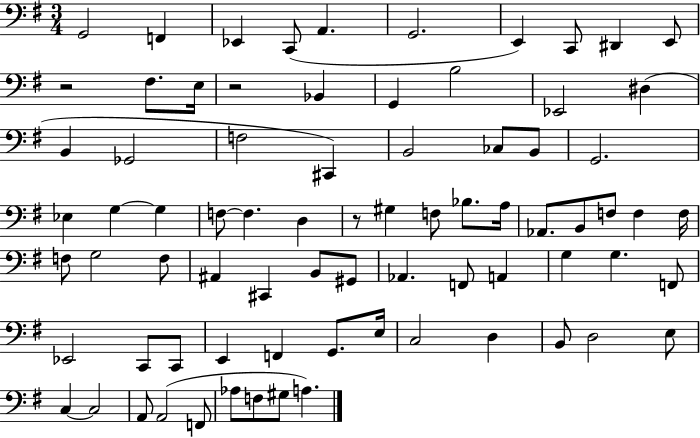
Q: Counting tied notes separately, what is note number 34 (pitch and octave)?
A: Bb3